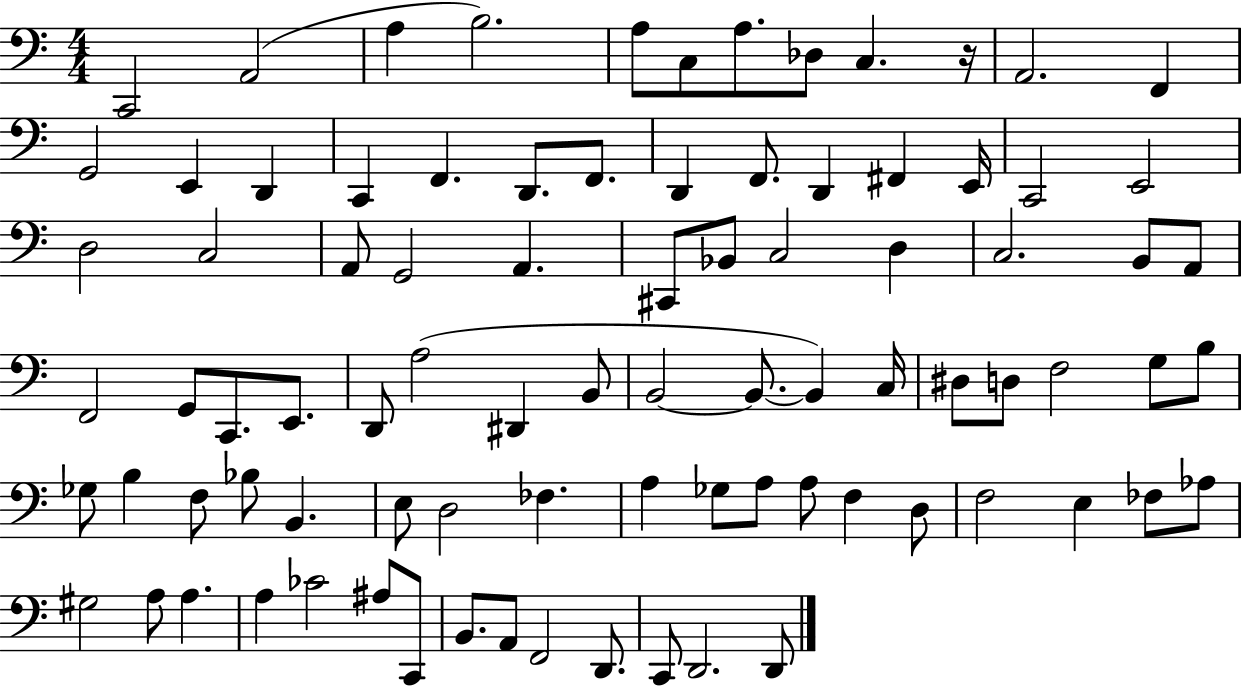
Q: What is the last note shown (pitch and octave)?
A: D2